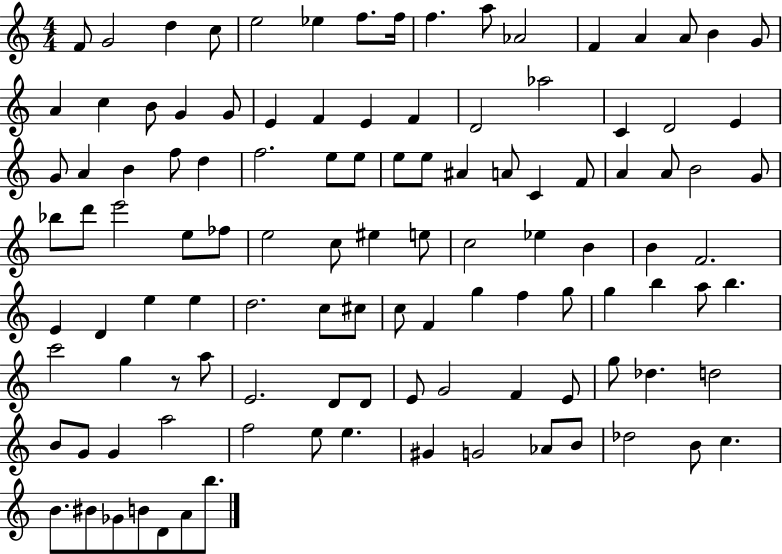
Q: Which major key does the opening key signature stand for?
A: C major